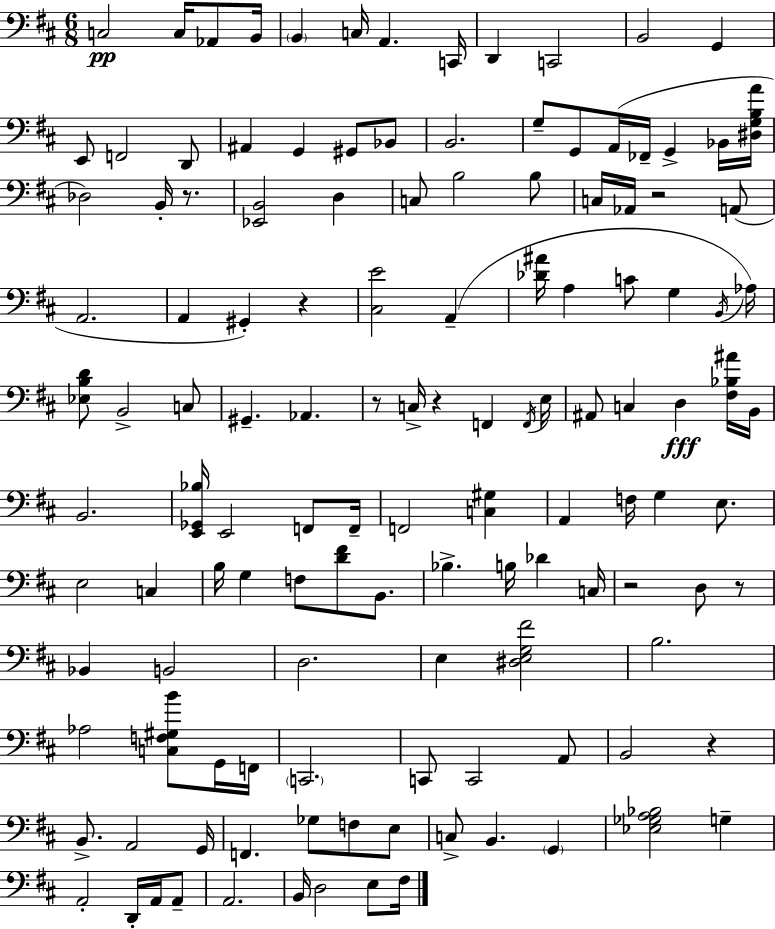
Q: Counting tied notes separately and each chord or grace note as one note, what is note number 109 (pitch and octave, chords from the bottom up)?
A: B2